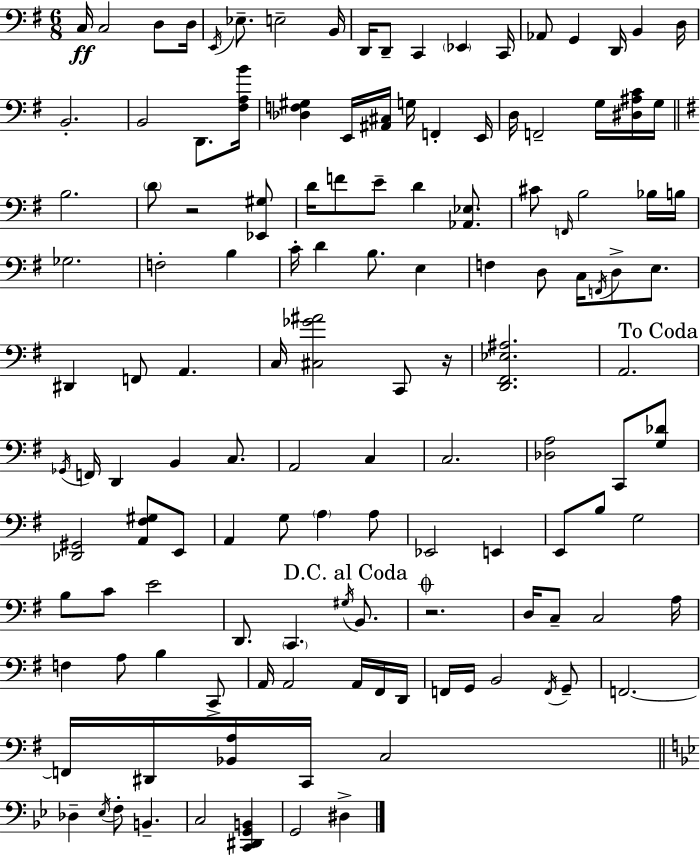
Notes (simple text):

C3/s C3/h D3/e D3/s {E2/s} Eb3/e. E3/h B2/s D2/s D2/e C2/q Eb2/q C2/s Ab2/e G2/q D2/s B2/q D3/s B2/h. B2/h D2/e. [F#3,A3,B4]/s [Db3,F3,G#3]/q E2/s [A#2,C#3]/s G3/s F2/q E2/s D3/s F2/h G3/s [D#3,A#3,C4]/s G3/s B3/h. D4/e R/h [Eb2,G#3]/e D4/s F4/e E4/e D4/q [Ab2,Eb3]/e. C#4/e {F2/s} B3/h Bb3/s B3/s Gb3/h. F3/h B3/q C4/s D4/q B3/e. E3/q F3/q D3/e C3/s {F2/s} D3/e E3/e. D#2/q F2/e A2/q. C3/s [C#3,Gb4,A#4]/h C2/e R/s [D2,F#2,Eb3,A#3]/h. A2/h. {Gb2/s} F2/s D2/q B2/q C3/e. A2/h C3/q C3/h. [Db3,A3]/h C2/e [G3,Db4]/e [Db2,G#2]/h [A2,F#3,G#3]/e E2/e A2/q G3/e A3/q A3/e Eb2/h E2/q E2/e B3/e G3/h B3/e C4/e E4/h D2/e. C2/q. {G#3/s} B2/e. R/h. D3/s C3/e C3/h A3/s F3/q A3/e B3/q C2/e A2/s A2/h A2/s F#2/s D2/s F2/s G2/s B2/h {F2/s} G2/e F2/h. F2/s D#2/s [Bb2,A3]/s C2/s C3/h Db3/q {Eb3/s} F3/e B2/q. C3/h [C2,D#2,G2,B2]/q G2/h D#3/q